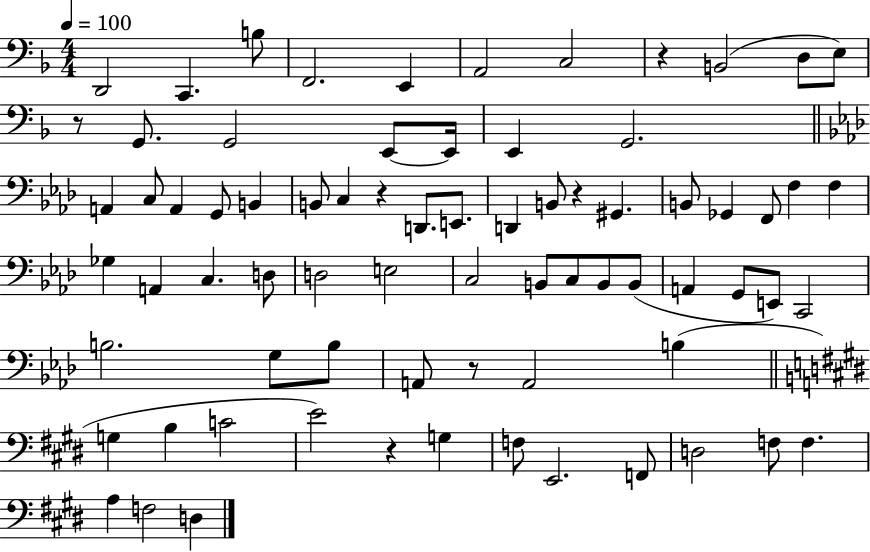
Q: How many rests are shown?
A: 6